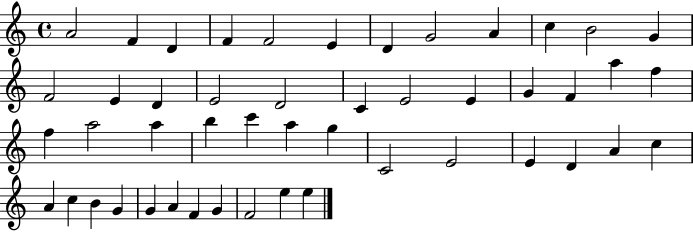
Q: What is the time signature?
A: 4/4